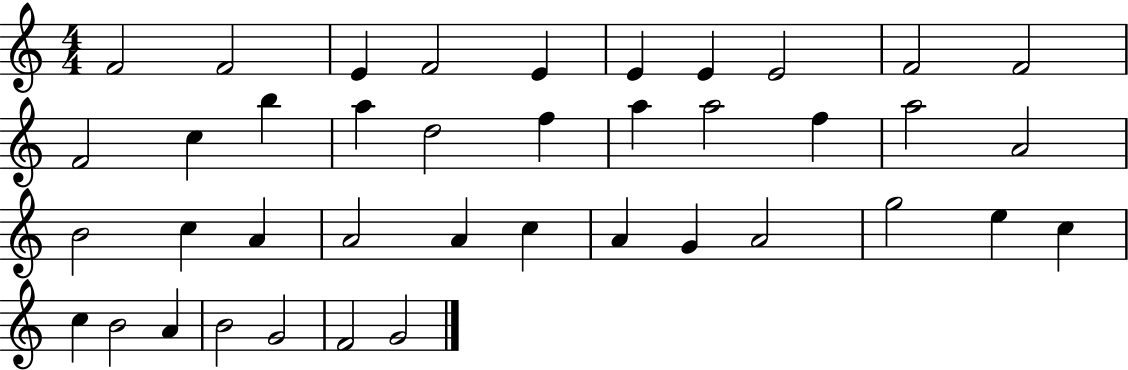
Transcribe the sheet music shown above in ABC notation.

X:1
T:
M:4/4
L:1/8
K:C
F4 F4 | E2 F4 E2 | E2 E2 E4 | F4 F4 |
F4 c2 b2 | a2 d4 f2 | a2 a4 f2 | a4 A4 |
B4 c2 A2 | A4 A2 c2 | A2 G2 A4 | g4 e2 c2 |
c2 B4 A2 | B4 G4 | F4 G4 |]